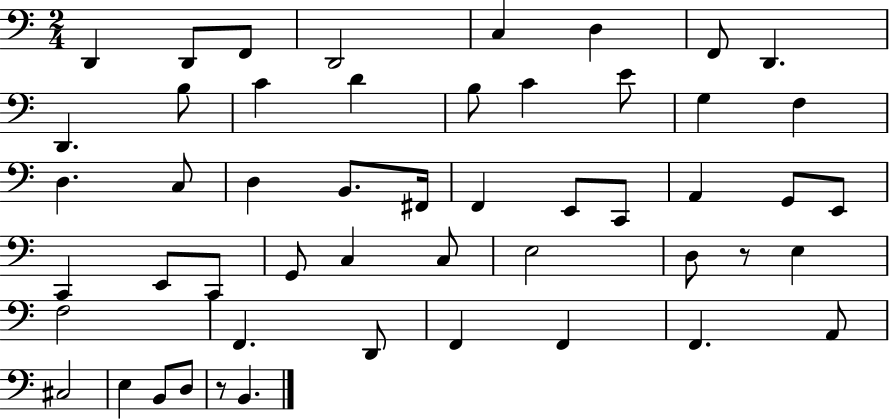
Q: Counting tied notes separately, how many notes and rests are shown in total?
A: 51